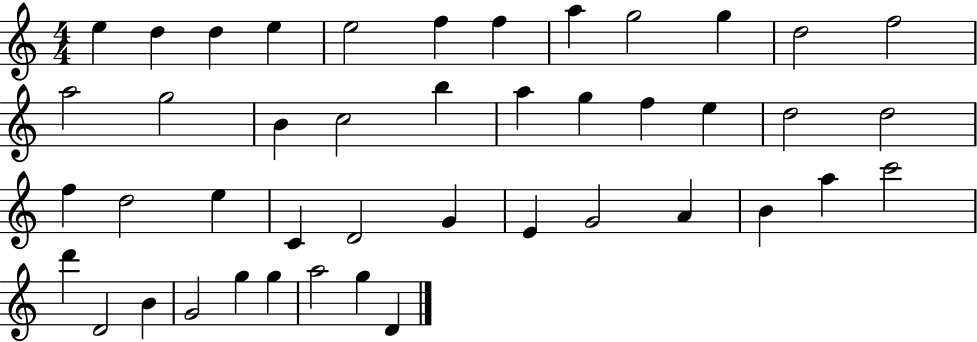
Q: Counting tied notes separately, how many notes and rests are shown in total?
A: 44